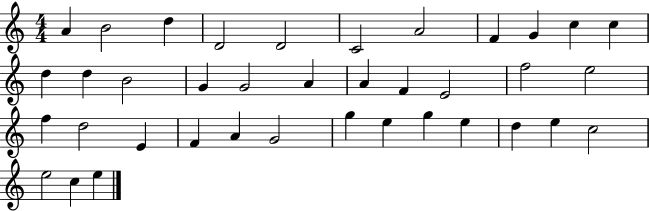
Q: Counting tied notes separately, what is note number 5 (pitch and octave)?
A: D4